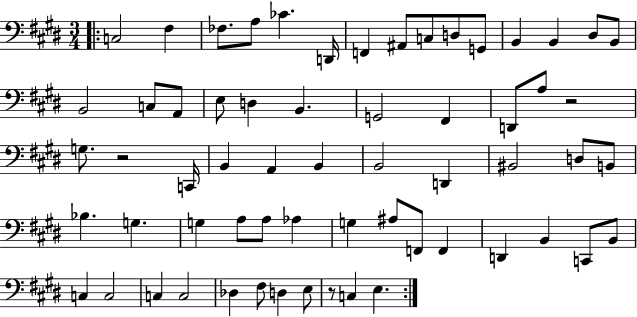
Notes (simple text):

C3/h F#3/q Fb3/e. A3/e Cb4/q. D2/s F2/q A#2/e C3/e D3/e G2/e B2/q B2/q D#3/e B2/e B2/h C3/e A2/e E3/e D3/q B2/q. G2/h F#2/q D2/e A3/e R/h G3/e. R/h C2/s B2/q A2/q B2/q B2/h D2/q B#2/h D3/e B2/e Bb3/q. G3/q. G3/q A3/e A3/e Ab3/q G3/q A#3/e F2/e F2/q D2/q B2/q C2/e B2/e C3/q C3/h C3/q C3/h Db3/q F#3/e D3/q E3/e R/e C3/q E3/q.